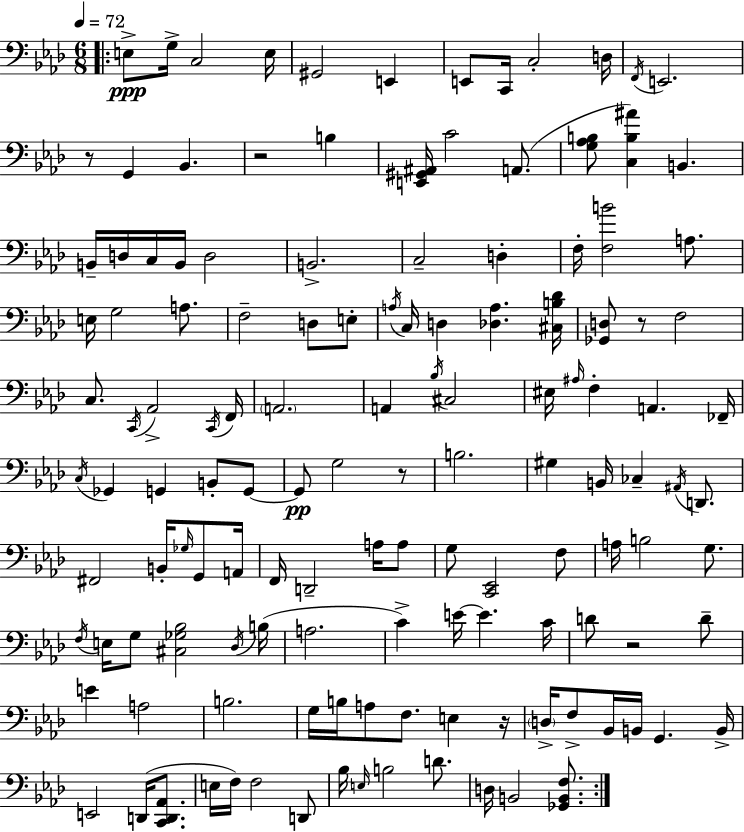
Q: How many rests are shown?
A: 6